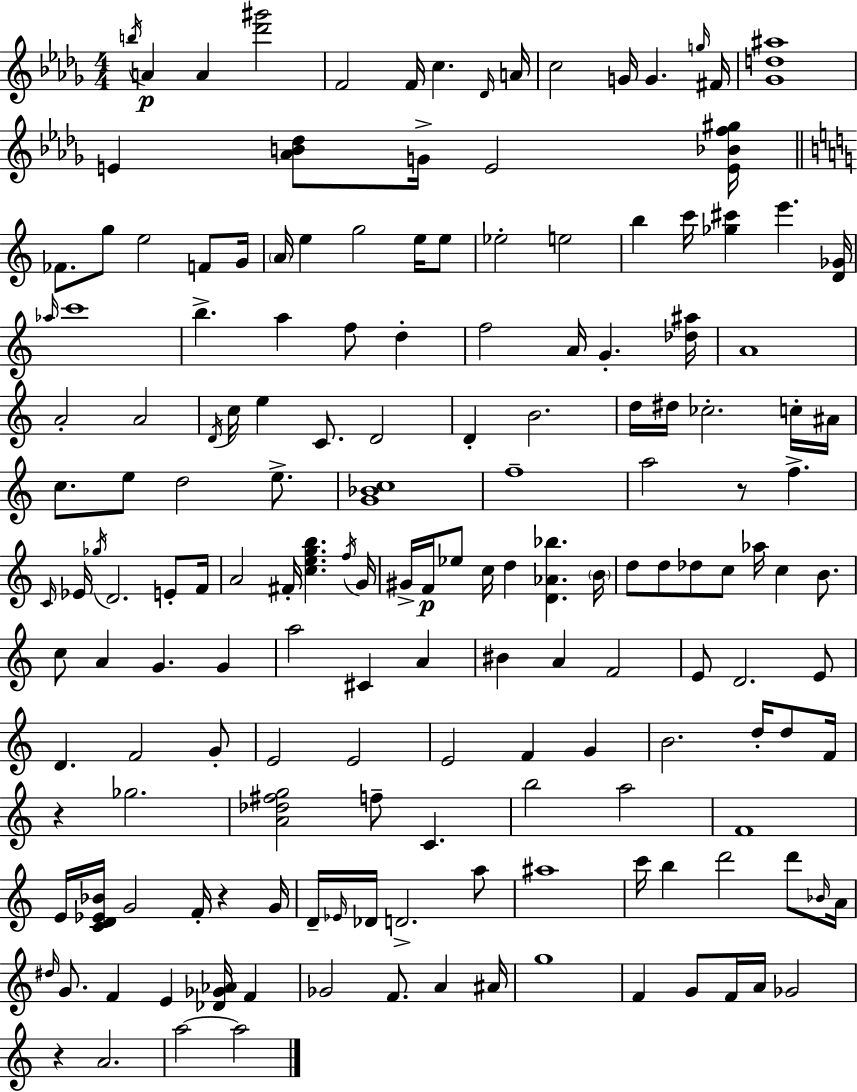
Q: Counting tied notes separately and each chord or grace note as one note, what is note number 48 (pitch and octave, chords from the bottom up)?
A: A4